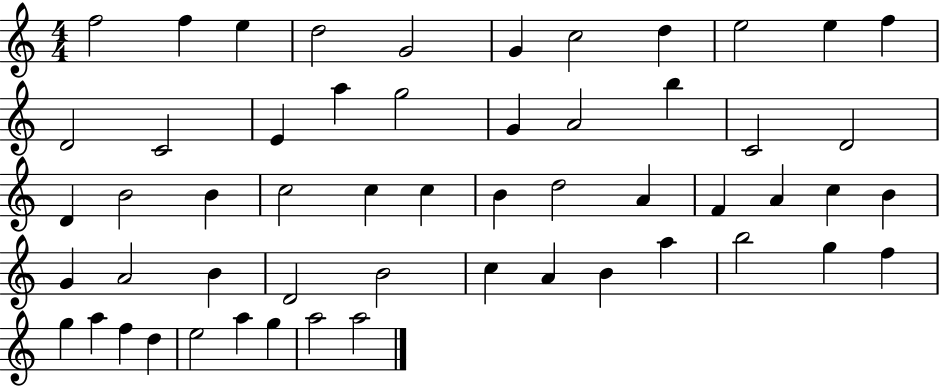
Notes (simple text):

F5/h F5/q E5/q D5/h G4/h G4/q C5/h D5/q E5/h E5/q F5/q D4/h C4/h E4/q A5/q G5/h G4/q A4/h B5/q C4/h D4/h D4/q B4/h B4/q C5/h C5/q C5/q B4/q D5/h A4/q F4/q A4/q C5/q B4/q G4/q A4/h B4/q D4/h B4/h C5/q A4/q B4/q A5/q B5/h G5/q F5/q G5/q A5/q F5/q D5/q E5/h A5/q G5/q A5/h A5/h